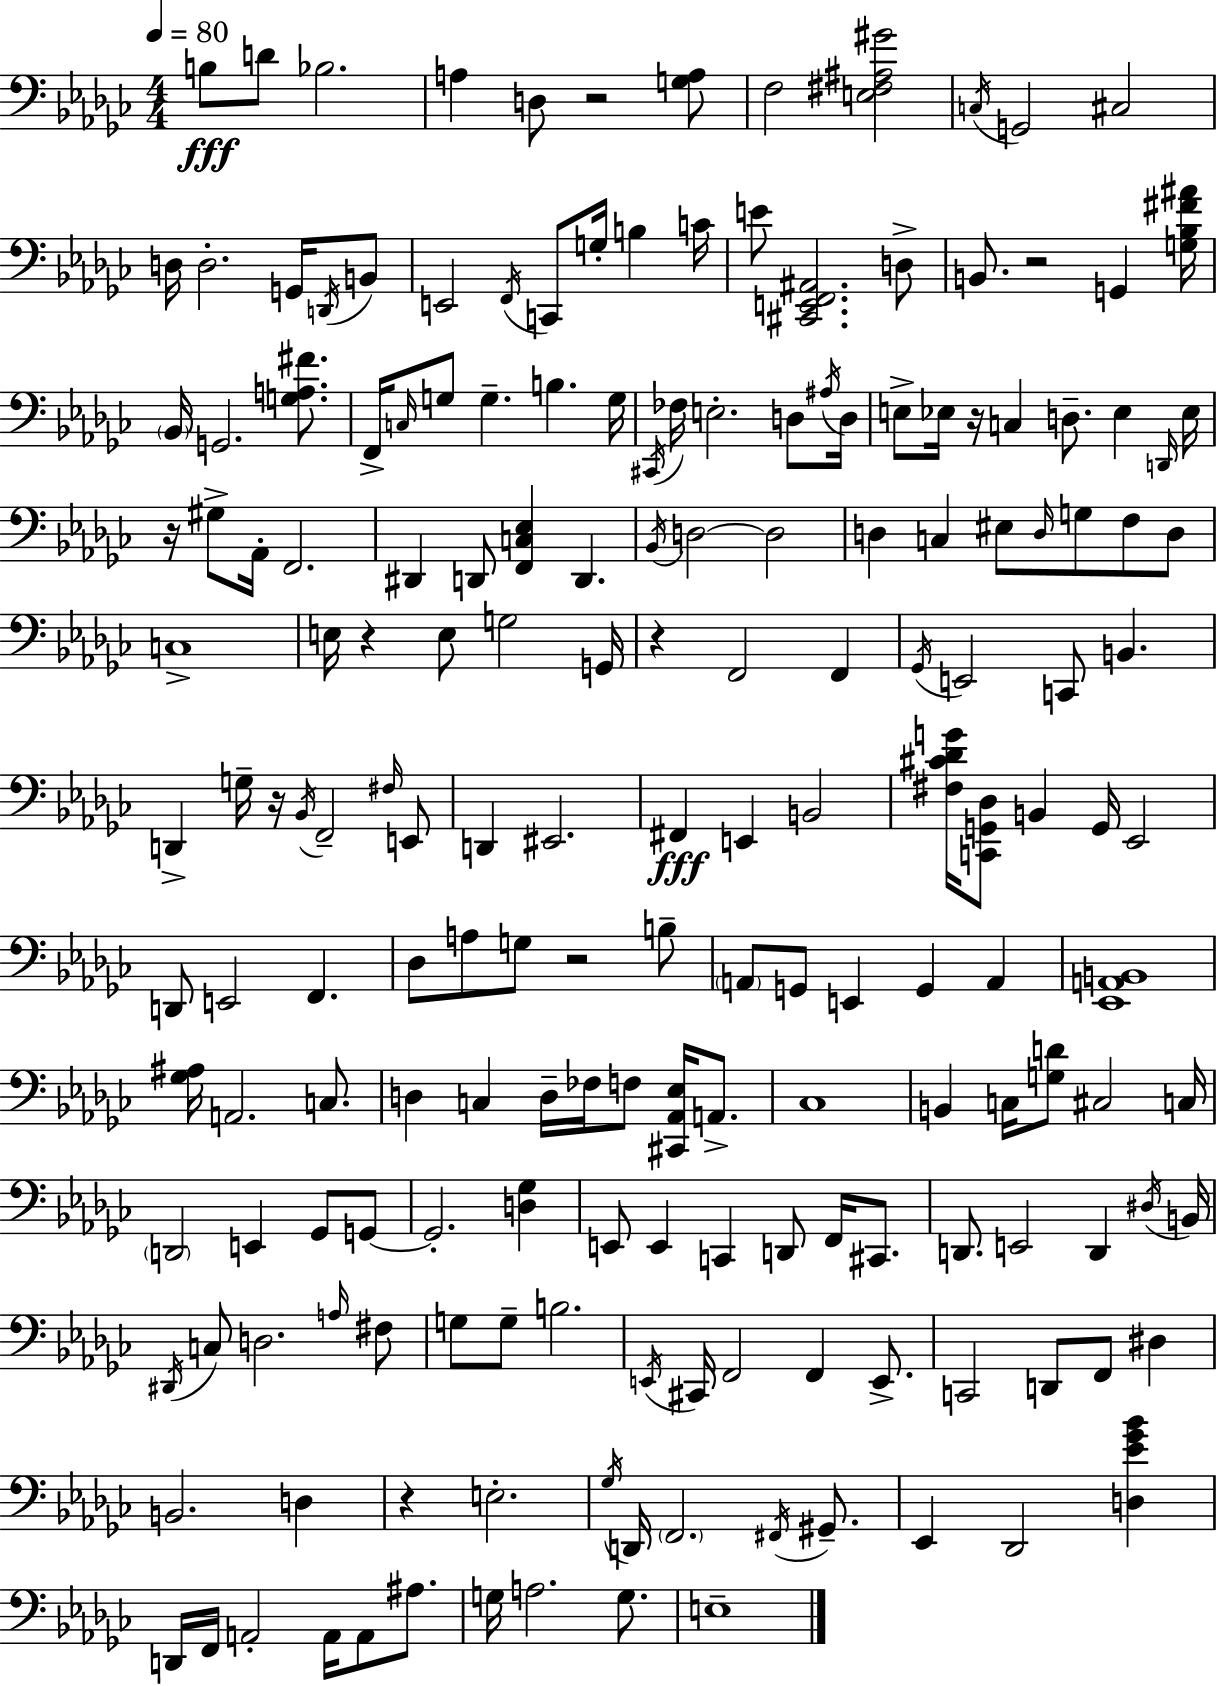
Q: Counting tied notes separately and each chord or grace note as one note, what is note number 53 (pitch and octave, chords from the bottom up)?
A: F2